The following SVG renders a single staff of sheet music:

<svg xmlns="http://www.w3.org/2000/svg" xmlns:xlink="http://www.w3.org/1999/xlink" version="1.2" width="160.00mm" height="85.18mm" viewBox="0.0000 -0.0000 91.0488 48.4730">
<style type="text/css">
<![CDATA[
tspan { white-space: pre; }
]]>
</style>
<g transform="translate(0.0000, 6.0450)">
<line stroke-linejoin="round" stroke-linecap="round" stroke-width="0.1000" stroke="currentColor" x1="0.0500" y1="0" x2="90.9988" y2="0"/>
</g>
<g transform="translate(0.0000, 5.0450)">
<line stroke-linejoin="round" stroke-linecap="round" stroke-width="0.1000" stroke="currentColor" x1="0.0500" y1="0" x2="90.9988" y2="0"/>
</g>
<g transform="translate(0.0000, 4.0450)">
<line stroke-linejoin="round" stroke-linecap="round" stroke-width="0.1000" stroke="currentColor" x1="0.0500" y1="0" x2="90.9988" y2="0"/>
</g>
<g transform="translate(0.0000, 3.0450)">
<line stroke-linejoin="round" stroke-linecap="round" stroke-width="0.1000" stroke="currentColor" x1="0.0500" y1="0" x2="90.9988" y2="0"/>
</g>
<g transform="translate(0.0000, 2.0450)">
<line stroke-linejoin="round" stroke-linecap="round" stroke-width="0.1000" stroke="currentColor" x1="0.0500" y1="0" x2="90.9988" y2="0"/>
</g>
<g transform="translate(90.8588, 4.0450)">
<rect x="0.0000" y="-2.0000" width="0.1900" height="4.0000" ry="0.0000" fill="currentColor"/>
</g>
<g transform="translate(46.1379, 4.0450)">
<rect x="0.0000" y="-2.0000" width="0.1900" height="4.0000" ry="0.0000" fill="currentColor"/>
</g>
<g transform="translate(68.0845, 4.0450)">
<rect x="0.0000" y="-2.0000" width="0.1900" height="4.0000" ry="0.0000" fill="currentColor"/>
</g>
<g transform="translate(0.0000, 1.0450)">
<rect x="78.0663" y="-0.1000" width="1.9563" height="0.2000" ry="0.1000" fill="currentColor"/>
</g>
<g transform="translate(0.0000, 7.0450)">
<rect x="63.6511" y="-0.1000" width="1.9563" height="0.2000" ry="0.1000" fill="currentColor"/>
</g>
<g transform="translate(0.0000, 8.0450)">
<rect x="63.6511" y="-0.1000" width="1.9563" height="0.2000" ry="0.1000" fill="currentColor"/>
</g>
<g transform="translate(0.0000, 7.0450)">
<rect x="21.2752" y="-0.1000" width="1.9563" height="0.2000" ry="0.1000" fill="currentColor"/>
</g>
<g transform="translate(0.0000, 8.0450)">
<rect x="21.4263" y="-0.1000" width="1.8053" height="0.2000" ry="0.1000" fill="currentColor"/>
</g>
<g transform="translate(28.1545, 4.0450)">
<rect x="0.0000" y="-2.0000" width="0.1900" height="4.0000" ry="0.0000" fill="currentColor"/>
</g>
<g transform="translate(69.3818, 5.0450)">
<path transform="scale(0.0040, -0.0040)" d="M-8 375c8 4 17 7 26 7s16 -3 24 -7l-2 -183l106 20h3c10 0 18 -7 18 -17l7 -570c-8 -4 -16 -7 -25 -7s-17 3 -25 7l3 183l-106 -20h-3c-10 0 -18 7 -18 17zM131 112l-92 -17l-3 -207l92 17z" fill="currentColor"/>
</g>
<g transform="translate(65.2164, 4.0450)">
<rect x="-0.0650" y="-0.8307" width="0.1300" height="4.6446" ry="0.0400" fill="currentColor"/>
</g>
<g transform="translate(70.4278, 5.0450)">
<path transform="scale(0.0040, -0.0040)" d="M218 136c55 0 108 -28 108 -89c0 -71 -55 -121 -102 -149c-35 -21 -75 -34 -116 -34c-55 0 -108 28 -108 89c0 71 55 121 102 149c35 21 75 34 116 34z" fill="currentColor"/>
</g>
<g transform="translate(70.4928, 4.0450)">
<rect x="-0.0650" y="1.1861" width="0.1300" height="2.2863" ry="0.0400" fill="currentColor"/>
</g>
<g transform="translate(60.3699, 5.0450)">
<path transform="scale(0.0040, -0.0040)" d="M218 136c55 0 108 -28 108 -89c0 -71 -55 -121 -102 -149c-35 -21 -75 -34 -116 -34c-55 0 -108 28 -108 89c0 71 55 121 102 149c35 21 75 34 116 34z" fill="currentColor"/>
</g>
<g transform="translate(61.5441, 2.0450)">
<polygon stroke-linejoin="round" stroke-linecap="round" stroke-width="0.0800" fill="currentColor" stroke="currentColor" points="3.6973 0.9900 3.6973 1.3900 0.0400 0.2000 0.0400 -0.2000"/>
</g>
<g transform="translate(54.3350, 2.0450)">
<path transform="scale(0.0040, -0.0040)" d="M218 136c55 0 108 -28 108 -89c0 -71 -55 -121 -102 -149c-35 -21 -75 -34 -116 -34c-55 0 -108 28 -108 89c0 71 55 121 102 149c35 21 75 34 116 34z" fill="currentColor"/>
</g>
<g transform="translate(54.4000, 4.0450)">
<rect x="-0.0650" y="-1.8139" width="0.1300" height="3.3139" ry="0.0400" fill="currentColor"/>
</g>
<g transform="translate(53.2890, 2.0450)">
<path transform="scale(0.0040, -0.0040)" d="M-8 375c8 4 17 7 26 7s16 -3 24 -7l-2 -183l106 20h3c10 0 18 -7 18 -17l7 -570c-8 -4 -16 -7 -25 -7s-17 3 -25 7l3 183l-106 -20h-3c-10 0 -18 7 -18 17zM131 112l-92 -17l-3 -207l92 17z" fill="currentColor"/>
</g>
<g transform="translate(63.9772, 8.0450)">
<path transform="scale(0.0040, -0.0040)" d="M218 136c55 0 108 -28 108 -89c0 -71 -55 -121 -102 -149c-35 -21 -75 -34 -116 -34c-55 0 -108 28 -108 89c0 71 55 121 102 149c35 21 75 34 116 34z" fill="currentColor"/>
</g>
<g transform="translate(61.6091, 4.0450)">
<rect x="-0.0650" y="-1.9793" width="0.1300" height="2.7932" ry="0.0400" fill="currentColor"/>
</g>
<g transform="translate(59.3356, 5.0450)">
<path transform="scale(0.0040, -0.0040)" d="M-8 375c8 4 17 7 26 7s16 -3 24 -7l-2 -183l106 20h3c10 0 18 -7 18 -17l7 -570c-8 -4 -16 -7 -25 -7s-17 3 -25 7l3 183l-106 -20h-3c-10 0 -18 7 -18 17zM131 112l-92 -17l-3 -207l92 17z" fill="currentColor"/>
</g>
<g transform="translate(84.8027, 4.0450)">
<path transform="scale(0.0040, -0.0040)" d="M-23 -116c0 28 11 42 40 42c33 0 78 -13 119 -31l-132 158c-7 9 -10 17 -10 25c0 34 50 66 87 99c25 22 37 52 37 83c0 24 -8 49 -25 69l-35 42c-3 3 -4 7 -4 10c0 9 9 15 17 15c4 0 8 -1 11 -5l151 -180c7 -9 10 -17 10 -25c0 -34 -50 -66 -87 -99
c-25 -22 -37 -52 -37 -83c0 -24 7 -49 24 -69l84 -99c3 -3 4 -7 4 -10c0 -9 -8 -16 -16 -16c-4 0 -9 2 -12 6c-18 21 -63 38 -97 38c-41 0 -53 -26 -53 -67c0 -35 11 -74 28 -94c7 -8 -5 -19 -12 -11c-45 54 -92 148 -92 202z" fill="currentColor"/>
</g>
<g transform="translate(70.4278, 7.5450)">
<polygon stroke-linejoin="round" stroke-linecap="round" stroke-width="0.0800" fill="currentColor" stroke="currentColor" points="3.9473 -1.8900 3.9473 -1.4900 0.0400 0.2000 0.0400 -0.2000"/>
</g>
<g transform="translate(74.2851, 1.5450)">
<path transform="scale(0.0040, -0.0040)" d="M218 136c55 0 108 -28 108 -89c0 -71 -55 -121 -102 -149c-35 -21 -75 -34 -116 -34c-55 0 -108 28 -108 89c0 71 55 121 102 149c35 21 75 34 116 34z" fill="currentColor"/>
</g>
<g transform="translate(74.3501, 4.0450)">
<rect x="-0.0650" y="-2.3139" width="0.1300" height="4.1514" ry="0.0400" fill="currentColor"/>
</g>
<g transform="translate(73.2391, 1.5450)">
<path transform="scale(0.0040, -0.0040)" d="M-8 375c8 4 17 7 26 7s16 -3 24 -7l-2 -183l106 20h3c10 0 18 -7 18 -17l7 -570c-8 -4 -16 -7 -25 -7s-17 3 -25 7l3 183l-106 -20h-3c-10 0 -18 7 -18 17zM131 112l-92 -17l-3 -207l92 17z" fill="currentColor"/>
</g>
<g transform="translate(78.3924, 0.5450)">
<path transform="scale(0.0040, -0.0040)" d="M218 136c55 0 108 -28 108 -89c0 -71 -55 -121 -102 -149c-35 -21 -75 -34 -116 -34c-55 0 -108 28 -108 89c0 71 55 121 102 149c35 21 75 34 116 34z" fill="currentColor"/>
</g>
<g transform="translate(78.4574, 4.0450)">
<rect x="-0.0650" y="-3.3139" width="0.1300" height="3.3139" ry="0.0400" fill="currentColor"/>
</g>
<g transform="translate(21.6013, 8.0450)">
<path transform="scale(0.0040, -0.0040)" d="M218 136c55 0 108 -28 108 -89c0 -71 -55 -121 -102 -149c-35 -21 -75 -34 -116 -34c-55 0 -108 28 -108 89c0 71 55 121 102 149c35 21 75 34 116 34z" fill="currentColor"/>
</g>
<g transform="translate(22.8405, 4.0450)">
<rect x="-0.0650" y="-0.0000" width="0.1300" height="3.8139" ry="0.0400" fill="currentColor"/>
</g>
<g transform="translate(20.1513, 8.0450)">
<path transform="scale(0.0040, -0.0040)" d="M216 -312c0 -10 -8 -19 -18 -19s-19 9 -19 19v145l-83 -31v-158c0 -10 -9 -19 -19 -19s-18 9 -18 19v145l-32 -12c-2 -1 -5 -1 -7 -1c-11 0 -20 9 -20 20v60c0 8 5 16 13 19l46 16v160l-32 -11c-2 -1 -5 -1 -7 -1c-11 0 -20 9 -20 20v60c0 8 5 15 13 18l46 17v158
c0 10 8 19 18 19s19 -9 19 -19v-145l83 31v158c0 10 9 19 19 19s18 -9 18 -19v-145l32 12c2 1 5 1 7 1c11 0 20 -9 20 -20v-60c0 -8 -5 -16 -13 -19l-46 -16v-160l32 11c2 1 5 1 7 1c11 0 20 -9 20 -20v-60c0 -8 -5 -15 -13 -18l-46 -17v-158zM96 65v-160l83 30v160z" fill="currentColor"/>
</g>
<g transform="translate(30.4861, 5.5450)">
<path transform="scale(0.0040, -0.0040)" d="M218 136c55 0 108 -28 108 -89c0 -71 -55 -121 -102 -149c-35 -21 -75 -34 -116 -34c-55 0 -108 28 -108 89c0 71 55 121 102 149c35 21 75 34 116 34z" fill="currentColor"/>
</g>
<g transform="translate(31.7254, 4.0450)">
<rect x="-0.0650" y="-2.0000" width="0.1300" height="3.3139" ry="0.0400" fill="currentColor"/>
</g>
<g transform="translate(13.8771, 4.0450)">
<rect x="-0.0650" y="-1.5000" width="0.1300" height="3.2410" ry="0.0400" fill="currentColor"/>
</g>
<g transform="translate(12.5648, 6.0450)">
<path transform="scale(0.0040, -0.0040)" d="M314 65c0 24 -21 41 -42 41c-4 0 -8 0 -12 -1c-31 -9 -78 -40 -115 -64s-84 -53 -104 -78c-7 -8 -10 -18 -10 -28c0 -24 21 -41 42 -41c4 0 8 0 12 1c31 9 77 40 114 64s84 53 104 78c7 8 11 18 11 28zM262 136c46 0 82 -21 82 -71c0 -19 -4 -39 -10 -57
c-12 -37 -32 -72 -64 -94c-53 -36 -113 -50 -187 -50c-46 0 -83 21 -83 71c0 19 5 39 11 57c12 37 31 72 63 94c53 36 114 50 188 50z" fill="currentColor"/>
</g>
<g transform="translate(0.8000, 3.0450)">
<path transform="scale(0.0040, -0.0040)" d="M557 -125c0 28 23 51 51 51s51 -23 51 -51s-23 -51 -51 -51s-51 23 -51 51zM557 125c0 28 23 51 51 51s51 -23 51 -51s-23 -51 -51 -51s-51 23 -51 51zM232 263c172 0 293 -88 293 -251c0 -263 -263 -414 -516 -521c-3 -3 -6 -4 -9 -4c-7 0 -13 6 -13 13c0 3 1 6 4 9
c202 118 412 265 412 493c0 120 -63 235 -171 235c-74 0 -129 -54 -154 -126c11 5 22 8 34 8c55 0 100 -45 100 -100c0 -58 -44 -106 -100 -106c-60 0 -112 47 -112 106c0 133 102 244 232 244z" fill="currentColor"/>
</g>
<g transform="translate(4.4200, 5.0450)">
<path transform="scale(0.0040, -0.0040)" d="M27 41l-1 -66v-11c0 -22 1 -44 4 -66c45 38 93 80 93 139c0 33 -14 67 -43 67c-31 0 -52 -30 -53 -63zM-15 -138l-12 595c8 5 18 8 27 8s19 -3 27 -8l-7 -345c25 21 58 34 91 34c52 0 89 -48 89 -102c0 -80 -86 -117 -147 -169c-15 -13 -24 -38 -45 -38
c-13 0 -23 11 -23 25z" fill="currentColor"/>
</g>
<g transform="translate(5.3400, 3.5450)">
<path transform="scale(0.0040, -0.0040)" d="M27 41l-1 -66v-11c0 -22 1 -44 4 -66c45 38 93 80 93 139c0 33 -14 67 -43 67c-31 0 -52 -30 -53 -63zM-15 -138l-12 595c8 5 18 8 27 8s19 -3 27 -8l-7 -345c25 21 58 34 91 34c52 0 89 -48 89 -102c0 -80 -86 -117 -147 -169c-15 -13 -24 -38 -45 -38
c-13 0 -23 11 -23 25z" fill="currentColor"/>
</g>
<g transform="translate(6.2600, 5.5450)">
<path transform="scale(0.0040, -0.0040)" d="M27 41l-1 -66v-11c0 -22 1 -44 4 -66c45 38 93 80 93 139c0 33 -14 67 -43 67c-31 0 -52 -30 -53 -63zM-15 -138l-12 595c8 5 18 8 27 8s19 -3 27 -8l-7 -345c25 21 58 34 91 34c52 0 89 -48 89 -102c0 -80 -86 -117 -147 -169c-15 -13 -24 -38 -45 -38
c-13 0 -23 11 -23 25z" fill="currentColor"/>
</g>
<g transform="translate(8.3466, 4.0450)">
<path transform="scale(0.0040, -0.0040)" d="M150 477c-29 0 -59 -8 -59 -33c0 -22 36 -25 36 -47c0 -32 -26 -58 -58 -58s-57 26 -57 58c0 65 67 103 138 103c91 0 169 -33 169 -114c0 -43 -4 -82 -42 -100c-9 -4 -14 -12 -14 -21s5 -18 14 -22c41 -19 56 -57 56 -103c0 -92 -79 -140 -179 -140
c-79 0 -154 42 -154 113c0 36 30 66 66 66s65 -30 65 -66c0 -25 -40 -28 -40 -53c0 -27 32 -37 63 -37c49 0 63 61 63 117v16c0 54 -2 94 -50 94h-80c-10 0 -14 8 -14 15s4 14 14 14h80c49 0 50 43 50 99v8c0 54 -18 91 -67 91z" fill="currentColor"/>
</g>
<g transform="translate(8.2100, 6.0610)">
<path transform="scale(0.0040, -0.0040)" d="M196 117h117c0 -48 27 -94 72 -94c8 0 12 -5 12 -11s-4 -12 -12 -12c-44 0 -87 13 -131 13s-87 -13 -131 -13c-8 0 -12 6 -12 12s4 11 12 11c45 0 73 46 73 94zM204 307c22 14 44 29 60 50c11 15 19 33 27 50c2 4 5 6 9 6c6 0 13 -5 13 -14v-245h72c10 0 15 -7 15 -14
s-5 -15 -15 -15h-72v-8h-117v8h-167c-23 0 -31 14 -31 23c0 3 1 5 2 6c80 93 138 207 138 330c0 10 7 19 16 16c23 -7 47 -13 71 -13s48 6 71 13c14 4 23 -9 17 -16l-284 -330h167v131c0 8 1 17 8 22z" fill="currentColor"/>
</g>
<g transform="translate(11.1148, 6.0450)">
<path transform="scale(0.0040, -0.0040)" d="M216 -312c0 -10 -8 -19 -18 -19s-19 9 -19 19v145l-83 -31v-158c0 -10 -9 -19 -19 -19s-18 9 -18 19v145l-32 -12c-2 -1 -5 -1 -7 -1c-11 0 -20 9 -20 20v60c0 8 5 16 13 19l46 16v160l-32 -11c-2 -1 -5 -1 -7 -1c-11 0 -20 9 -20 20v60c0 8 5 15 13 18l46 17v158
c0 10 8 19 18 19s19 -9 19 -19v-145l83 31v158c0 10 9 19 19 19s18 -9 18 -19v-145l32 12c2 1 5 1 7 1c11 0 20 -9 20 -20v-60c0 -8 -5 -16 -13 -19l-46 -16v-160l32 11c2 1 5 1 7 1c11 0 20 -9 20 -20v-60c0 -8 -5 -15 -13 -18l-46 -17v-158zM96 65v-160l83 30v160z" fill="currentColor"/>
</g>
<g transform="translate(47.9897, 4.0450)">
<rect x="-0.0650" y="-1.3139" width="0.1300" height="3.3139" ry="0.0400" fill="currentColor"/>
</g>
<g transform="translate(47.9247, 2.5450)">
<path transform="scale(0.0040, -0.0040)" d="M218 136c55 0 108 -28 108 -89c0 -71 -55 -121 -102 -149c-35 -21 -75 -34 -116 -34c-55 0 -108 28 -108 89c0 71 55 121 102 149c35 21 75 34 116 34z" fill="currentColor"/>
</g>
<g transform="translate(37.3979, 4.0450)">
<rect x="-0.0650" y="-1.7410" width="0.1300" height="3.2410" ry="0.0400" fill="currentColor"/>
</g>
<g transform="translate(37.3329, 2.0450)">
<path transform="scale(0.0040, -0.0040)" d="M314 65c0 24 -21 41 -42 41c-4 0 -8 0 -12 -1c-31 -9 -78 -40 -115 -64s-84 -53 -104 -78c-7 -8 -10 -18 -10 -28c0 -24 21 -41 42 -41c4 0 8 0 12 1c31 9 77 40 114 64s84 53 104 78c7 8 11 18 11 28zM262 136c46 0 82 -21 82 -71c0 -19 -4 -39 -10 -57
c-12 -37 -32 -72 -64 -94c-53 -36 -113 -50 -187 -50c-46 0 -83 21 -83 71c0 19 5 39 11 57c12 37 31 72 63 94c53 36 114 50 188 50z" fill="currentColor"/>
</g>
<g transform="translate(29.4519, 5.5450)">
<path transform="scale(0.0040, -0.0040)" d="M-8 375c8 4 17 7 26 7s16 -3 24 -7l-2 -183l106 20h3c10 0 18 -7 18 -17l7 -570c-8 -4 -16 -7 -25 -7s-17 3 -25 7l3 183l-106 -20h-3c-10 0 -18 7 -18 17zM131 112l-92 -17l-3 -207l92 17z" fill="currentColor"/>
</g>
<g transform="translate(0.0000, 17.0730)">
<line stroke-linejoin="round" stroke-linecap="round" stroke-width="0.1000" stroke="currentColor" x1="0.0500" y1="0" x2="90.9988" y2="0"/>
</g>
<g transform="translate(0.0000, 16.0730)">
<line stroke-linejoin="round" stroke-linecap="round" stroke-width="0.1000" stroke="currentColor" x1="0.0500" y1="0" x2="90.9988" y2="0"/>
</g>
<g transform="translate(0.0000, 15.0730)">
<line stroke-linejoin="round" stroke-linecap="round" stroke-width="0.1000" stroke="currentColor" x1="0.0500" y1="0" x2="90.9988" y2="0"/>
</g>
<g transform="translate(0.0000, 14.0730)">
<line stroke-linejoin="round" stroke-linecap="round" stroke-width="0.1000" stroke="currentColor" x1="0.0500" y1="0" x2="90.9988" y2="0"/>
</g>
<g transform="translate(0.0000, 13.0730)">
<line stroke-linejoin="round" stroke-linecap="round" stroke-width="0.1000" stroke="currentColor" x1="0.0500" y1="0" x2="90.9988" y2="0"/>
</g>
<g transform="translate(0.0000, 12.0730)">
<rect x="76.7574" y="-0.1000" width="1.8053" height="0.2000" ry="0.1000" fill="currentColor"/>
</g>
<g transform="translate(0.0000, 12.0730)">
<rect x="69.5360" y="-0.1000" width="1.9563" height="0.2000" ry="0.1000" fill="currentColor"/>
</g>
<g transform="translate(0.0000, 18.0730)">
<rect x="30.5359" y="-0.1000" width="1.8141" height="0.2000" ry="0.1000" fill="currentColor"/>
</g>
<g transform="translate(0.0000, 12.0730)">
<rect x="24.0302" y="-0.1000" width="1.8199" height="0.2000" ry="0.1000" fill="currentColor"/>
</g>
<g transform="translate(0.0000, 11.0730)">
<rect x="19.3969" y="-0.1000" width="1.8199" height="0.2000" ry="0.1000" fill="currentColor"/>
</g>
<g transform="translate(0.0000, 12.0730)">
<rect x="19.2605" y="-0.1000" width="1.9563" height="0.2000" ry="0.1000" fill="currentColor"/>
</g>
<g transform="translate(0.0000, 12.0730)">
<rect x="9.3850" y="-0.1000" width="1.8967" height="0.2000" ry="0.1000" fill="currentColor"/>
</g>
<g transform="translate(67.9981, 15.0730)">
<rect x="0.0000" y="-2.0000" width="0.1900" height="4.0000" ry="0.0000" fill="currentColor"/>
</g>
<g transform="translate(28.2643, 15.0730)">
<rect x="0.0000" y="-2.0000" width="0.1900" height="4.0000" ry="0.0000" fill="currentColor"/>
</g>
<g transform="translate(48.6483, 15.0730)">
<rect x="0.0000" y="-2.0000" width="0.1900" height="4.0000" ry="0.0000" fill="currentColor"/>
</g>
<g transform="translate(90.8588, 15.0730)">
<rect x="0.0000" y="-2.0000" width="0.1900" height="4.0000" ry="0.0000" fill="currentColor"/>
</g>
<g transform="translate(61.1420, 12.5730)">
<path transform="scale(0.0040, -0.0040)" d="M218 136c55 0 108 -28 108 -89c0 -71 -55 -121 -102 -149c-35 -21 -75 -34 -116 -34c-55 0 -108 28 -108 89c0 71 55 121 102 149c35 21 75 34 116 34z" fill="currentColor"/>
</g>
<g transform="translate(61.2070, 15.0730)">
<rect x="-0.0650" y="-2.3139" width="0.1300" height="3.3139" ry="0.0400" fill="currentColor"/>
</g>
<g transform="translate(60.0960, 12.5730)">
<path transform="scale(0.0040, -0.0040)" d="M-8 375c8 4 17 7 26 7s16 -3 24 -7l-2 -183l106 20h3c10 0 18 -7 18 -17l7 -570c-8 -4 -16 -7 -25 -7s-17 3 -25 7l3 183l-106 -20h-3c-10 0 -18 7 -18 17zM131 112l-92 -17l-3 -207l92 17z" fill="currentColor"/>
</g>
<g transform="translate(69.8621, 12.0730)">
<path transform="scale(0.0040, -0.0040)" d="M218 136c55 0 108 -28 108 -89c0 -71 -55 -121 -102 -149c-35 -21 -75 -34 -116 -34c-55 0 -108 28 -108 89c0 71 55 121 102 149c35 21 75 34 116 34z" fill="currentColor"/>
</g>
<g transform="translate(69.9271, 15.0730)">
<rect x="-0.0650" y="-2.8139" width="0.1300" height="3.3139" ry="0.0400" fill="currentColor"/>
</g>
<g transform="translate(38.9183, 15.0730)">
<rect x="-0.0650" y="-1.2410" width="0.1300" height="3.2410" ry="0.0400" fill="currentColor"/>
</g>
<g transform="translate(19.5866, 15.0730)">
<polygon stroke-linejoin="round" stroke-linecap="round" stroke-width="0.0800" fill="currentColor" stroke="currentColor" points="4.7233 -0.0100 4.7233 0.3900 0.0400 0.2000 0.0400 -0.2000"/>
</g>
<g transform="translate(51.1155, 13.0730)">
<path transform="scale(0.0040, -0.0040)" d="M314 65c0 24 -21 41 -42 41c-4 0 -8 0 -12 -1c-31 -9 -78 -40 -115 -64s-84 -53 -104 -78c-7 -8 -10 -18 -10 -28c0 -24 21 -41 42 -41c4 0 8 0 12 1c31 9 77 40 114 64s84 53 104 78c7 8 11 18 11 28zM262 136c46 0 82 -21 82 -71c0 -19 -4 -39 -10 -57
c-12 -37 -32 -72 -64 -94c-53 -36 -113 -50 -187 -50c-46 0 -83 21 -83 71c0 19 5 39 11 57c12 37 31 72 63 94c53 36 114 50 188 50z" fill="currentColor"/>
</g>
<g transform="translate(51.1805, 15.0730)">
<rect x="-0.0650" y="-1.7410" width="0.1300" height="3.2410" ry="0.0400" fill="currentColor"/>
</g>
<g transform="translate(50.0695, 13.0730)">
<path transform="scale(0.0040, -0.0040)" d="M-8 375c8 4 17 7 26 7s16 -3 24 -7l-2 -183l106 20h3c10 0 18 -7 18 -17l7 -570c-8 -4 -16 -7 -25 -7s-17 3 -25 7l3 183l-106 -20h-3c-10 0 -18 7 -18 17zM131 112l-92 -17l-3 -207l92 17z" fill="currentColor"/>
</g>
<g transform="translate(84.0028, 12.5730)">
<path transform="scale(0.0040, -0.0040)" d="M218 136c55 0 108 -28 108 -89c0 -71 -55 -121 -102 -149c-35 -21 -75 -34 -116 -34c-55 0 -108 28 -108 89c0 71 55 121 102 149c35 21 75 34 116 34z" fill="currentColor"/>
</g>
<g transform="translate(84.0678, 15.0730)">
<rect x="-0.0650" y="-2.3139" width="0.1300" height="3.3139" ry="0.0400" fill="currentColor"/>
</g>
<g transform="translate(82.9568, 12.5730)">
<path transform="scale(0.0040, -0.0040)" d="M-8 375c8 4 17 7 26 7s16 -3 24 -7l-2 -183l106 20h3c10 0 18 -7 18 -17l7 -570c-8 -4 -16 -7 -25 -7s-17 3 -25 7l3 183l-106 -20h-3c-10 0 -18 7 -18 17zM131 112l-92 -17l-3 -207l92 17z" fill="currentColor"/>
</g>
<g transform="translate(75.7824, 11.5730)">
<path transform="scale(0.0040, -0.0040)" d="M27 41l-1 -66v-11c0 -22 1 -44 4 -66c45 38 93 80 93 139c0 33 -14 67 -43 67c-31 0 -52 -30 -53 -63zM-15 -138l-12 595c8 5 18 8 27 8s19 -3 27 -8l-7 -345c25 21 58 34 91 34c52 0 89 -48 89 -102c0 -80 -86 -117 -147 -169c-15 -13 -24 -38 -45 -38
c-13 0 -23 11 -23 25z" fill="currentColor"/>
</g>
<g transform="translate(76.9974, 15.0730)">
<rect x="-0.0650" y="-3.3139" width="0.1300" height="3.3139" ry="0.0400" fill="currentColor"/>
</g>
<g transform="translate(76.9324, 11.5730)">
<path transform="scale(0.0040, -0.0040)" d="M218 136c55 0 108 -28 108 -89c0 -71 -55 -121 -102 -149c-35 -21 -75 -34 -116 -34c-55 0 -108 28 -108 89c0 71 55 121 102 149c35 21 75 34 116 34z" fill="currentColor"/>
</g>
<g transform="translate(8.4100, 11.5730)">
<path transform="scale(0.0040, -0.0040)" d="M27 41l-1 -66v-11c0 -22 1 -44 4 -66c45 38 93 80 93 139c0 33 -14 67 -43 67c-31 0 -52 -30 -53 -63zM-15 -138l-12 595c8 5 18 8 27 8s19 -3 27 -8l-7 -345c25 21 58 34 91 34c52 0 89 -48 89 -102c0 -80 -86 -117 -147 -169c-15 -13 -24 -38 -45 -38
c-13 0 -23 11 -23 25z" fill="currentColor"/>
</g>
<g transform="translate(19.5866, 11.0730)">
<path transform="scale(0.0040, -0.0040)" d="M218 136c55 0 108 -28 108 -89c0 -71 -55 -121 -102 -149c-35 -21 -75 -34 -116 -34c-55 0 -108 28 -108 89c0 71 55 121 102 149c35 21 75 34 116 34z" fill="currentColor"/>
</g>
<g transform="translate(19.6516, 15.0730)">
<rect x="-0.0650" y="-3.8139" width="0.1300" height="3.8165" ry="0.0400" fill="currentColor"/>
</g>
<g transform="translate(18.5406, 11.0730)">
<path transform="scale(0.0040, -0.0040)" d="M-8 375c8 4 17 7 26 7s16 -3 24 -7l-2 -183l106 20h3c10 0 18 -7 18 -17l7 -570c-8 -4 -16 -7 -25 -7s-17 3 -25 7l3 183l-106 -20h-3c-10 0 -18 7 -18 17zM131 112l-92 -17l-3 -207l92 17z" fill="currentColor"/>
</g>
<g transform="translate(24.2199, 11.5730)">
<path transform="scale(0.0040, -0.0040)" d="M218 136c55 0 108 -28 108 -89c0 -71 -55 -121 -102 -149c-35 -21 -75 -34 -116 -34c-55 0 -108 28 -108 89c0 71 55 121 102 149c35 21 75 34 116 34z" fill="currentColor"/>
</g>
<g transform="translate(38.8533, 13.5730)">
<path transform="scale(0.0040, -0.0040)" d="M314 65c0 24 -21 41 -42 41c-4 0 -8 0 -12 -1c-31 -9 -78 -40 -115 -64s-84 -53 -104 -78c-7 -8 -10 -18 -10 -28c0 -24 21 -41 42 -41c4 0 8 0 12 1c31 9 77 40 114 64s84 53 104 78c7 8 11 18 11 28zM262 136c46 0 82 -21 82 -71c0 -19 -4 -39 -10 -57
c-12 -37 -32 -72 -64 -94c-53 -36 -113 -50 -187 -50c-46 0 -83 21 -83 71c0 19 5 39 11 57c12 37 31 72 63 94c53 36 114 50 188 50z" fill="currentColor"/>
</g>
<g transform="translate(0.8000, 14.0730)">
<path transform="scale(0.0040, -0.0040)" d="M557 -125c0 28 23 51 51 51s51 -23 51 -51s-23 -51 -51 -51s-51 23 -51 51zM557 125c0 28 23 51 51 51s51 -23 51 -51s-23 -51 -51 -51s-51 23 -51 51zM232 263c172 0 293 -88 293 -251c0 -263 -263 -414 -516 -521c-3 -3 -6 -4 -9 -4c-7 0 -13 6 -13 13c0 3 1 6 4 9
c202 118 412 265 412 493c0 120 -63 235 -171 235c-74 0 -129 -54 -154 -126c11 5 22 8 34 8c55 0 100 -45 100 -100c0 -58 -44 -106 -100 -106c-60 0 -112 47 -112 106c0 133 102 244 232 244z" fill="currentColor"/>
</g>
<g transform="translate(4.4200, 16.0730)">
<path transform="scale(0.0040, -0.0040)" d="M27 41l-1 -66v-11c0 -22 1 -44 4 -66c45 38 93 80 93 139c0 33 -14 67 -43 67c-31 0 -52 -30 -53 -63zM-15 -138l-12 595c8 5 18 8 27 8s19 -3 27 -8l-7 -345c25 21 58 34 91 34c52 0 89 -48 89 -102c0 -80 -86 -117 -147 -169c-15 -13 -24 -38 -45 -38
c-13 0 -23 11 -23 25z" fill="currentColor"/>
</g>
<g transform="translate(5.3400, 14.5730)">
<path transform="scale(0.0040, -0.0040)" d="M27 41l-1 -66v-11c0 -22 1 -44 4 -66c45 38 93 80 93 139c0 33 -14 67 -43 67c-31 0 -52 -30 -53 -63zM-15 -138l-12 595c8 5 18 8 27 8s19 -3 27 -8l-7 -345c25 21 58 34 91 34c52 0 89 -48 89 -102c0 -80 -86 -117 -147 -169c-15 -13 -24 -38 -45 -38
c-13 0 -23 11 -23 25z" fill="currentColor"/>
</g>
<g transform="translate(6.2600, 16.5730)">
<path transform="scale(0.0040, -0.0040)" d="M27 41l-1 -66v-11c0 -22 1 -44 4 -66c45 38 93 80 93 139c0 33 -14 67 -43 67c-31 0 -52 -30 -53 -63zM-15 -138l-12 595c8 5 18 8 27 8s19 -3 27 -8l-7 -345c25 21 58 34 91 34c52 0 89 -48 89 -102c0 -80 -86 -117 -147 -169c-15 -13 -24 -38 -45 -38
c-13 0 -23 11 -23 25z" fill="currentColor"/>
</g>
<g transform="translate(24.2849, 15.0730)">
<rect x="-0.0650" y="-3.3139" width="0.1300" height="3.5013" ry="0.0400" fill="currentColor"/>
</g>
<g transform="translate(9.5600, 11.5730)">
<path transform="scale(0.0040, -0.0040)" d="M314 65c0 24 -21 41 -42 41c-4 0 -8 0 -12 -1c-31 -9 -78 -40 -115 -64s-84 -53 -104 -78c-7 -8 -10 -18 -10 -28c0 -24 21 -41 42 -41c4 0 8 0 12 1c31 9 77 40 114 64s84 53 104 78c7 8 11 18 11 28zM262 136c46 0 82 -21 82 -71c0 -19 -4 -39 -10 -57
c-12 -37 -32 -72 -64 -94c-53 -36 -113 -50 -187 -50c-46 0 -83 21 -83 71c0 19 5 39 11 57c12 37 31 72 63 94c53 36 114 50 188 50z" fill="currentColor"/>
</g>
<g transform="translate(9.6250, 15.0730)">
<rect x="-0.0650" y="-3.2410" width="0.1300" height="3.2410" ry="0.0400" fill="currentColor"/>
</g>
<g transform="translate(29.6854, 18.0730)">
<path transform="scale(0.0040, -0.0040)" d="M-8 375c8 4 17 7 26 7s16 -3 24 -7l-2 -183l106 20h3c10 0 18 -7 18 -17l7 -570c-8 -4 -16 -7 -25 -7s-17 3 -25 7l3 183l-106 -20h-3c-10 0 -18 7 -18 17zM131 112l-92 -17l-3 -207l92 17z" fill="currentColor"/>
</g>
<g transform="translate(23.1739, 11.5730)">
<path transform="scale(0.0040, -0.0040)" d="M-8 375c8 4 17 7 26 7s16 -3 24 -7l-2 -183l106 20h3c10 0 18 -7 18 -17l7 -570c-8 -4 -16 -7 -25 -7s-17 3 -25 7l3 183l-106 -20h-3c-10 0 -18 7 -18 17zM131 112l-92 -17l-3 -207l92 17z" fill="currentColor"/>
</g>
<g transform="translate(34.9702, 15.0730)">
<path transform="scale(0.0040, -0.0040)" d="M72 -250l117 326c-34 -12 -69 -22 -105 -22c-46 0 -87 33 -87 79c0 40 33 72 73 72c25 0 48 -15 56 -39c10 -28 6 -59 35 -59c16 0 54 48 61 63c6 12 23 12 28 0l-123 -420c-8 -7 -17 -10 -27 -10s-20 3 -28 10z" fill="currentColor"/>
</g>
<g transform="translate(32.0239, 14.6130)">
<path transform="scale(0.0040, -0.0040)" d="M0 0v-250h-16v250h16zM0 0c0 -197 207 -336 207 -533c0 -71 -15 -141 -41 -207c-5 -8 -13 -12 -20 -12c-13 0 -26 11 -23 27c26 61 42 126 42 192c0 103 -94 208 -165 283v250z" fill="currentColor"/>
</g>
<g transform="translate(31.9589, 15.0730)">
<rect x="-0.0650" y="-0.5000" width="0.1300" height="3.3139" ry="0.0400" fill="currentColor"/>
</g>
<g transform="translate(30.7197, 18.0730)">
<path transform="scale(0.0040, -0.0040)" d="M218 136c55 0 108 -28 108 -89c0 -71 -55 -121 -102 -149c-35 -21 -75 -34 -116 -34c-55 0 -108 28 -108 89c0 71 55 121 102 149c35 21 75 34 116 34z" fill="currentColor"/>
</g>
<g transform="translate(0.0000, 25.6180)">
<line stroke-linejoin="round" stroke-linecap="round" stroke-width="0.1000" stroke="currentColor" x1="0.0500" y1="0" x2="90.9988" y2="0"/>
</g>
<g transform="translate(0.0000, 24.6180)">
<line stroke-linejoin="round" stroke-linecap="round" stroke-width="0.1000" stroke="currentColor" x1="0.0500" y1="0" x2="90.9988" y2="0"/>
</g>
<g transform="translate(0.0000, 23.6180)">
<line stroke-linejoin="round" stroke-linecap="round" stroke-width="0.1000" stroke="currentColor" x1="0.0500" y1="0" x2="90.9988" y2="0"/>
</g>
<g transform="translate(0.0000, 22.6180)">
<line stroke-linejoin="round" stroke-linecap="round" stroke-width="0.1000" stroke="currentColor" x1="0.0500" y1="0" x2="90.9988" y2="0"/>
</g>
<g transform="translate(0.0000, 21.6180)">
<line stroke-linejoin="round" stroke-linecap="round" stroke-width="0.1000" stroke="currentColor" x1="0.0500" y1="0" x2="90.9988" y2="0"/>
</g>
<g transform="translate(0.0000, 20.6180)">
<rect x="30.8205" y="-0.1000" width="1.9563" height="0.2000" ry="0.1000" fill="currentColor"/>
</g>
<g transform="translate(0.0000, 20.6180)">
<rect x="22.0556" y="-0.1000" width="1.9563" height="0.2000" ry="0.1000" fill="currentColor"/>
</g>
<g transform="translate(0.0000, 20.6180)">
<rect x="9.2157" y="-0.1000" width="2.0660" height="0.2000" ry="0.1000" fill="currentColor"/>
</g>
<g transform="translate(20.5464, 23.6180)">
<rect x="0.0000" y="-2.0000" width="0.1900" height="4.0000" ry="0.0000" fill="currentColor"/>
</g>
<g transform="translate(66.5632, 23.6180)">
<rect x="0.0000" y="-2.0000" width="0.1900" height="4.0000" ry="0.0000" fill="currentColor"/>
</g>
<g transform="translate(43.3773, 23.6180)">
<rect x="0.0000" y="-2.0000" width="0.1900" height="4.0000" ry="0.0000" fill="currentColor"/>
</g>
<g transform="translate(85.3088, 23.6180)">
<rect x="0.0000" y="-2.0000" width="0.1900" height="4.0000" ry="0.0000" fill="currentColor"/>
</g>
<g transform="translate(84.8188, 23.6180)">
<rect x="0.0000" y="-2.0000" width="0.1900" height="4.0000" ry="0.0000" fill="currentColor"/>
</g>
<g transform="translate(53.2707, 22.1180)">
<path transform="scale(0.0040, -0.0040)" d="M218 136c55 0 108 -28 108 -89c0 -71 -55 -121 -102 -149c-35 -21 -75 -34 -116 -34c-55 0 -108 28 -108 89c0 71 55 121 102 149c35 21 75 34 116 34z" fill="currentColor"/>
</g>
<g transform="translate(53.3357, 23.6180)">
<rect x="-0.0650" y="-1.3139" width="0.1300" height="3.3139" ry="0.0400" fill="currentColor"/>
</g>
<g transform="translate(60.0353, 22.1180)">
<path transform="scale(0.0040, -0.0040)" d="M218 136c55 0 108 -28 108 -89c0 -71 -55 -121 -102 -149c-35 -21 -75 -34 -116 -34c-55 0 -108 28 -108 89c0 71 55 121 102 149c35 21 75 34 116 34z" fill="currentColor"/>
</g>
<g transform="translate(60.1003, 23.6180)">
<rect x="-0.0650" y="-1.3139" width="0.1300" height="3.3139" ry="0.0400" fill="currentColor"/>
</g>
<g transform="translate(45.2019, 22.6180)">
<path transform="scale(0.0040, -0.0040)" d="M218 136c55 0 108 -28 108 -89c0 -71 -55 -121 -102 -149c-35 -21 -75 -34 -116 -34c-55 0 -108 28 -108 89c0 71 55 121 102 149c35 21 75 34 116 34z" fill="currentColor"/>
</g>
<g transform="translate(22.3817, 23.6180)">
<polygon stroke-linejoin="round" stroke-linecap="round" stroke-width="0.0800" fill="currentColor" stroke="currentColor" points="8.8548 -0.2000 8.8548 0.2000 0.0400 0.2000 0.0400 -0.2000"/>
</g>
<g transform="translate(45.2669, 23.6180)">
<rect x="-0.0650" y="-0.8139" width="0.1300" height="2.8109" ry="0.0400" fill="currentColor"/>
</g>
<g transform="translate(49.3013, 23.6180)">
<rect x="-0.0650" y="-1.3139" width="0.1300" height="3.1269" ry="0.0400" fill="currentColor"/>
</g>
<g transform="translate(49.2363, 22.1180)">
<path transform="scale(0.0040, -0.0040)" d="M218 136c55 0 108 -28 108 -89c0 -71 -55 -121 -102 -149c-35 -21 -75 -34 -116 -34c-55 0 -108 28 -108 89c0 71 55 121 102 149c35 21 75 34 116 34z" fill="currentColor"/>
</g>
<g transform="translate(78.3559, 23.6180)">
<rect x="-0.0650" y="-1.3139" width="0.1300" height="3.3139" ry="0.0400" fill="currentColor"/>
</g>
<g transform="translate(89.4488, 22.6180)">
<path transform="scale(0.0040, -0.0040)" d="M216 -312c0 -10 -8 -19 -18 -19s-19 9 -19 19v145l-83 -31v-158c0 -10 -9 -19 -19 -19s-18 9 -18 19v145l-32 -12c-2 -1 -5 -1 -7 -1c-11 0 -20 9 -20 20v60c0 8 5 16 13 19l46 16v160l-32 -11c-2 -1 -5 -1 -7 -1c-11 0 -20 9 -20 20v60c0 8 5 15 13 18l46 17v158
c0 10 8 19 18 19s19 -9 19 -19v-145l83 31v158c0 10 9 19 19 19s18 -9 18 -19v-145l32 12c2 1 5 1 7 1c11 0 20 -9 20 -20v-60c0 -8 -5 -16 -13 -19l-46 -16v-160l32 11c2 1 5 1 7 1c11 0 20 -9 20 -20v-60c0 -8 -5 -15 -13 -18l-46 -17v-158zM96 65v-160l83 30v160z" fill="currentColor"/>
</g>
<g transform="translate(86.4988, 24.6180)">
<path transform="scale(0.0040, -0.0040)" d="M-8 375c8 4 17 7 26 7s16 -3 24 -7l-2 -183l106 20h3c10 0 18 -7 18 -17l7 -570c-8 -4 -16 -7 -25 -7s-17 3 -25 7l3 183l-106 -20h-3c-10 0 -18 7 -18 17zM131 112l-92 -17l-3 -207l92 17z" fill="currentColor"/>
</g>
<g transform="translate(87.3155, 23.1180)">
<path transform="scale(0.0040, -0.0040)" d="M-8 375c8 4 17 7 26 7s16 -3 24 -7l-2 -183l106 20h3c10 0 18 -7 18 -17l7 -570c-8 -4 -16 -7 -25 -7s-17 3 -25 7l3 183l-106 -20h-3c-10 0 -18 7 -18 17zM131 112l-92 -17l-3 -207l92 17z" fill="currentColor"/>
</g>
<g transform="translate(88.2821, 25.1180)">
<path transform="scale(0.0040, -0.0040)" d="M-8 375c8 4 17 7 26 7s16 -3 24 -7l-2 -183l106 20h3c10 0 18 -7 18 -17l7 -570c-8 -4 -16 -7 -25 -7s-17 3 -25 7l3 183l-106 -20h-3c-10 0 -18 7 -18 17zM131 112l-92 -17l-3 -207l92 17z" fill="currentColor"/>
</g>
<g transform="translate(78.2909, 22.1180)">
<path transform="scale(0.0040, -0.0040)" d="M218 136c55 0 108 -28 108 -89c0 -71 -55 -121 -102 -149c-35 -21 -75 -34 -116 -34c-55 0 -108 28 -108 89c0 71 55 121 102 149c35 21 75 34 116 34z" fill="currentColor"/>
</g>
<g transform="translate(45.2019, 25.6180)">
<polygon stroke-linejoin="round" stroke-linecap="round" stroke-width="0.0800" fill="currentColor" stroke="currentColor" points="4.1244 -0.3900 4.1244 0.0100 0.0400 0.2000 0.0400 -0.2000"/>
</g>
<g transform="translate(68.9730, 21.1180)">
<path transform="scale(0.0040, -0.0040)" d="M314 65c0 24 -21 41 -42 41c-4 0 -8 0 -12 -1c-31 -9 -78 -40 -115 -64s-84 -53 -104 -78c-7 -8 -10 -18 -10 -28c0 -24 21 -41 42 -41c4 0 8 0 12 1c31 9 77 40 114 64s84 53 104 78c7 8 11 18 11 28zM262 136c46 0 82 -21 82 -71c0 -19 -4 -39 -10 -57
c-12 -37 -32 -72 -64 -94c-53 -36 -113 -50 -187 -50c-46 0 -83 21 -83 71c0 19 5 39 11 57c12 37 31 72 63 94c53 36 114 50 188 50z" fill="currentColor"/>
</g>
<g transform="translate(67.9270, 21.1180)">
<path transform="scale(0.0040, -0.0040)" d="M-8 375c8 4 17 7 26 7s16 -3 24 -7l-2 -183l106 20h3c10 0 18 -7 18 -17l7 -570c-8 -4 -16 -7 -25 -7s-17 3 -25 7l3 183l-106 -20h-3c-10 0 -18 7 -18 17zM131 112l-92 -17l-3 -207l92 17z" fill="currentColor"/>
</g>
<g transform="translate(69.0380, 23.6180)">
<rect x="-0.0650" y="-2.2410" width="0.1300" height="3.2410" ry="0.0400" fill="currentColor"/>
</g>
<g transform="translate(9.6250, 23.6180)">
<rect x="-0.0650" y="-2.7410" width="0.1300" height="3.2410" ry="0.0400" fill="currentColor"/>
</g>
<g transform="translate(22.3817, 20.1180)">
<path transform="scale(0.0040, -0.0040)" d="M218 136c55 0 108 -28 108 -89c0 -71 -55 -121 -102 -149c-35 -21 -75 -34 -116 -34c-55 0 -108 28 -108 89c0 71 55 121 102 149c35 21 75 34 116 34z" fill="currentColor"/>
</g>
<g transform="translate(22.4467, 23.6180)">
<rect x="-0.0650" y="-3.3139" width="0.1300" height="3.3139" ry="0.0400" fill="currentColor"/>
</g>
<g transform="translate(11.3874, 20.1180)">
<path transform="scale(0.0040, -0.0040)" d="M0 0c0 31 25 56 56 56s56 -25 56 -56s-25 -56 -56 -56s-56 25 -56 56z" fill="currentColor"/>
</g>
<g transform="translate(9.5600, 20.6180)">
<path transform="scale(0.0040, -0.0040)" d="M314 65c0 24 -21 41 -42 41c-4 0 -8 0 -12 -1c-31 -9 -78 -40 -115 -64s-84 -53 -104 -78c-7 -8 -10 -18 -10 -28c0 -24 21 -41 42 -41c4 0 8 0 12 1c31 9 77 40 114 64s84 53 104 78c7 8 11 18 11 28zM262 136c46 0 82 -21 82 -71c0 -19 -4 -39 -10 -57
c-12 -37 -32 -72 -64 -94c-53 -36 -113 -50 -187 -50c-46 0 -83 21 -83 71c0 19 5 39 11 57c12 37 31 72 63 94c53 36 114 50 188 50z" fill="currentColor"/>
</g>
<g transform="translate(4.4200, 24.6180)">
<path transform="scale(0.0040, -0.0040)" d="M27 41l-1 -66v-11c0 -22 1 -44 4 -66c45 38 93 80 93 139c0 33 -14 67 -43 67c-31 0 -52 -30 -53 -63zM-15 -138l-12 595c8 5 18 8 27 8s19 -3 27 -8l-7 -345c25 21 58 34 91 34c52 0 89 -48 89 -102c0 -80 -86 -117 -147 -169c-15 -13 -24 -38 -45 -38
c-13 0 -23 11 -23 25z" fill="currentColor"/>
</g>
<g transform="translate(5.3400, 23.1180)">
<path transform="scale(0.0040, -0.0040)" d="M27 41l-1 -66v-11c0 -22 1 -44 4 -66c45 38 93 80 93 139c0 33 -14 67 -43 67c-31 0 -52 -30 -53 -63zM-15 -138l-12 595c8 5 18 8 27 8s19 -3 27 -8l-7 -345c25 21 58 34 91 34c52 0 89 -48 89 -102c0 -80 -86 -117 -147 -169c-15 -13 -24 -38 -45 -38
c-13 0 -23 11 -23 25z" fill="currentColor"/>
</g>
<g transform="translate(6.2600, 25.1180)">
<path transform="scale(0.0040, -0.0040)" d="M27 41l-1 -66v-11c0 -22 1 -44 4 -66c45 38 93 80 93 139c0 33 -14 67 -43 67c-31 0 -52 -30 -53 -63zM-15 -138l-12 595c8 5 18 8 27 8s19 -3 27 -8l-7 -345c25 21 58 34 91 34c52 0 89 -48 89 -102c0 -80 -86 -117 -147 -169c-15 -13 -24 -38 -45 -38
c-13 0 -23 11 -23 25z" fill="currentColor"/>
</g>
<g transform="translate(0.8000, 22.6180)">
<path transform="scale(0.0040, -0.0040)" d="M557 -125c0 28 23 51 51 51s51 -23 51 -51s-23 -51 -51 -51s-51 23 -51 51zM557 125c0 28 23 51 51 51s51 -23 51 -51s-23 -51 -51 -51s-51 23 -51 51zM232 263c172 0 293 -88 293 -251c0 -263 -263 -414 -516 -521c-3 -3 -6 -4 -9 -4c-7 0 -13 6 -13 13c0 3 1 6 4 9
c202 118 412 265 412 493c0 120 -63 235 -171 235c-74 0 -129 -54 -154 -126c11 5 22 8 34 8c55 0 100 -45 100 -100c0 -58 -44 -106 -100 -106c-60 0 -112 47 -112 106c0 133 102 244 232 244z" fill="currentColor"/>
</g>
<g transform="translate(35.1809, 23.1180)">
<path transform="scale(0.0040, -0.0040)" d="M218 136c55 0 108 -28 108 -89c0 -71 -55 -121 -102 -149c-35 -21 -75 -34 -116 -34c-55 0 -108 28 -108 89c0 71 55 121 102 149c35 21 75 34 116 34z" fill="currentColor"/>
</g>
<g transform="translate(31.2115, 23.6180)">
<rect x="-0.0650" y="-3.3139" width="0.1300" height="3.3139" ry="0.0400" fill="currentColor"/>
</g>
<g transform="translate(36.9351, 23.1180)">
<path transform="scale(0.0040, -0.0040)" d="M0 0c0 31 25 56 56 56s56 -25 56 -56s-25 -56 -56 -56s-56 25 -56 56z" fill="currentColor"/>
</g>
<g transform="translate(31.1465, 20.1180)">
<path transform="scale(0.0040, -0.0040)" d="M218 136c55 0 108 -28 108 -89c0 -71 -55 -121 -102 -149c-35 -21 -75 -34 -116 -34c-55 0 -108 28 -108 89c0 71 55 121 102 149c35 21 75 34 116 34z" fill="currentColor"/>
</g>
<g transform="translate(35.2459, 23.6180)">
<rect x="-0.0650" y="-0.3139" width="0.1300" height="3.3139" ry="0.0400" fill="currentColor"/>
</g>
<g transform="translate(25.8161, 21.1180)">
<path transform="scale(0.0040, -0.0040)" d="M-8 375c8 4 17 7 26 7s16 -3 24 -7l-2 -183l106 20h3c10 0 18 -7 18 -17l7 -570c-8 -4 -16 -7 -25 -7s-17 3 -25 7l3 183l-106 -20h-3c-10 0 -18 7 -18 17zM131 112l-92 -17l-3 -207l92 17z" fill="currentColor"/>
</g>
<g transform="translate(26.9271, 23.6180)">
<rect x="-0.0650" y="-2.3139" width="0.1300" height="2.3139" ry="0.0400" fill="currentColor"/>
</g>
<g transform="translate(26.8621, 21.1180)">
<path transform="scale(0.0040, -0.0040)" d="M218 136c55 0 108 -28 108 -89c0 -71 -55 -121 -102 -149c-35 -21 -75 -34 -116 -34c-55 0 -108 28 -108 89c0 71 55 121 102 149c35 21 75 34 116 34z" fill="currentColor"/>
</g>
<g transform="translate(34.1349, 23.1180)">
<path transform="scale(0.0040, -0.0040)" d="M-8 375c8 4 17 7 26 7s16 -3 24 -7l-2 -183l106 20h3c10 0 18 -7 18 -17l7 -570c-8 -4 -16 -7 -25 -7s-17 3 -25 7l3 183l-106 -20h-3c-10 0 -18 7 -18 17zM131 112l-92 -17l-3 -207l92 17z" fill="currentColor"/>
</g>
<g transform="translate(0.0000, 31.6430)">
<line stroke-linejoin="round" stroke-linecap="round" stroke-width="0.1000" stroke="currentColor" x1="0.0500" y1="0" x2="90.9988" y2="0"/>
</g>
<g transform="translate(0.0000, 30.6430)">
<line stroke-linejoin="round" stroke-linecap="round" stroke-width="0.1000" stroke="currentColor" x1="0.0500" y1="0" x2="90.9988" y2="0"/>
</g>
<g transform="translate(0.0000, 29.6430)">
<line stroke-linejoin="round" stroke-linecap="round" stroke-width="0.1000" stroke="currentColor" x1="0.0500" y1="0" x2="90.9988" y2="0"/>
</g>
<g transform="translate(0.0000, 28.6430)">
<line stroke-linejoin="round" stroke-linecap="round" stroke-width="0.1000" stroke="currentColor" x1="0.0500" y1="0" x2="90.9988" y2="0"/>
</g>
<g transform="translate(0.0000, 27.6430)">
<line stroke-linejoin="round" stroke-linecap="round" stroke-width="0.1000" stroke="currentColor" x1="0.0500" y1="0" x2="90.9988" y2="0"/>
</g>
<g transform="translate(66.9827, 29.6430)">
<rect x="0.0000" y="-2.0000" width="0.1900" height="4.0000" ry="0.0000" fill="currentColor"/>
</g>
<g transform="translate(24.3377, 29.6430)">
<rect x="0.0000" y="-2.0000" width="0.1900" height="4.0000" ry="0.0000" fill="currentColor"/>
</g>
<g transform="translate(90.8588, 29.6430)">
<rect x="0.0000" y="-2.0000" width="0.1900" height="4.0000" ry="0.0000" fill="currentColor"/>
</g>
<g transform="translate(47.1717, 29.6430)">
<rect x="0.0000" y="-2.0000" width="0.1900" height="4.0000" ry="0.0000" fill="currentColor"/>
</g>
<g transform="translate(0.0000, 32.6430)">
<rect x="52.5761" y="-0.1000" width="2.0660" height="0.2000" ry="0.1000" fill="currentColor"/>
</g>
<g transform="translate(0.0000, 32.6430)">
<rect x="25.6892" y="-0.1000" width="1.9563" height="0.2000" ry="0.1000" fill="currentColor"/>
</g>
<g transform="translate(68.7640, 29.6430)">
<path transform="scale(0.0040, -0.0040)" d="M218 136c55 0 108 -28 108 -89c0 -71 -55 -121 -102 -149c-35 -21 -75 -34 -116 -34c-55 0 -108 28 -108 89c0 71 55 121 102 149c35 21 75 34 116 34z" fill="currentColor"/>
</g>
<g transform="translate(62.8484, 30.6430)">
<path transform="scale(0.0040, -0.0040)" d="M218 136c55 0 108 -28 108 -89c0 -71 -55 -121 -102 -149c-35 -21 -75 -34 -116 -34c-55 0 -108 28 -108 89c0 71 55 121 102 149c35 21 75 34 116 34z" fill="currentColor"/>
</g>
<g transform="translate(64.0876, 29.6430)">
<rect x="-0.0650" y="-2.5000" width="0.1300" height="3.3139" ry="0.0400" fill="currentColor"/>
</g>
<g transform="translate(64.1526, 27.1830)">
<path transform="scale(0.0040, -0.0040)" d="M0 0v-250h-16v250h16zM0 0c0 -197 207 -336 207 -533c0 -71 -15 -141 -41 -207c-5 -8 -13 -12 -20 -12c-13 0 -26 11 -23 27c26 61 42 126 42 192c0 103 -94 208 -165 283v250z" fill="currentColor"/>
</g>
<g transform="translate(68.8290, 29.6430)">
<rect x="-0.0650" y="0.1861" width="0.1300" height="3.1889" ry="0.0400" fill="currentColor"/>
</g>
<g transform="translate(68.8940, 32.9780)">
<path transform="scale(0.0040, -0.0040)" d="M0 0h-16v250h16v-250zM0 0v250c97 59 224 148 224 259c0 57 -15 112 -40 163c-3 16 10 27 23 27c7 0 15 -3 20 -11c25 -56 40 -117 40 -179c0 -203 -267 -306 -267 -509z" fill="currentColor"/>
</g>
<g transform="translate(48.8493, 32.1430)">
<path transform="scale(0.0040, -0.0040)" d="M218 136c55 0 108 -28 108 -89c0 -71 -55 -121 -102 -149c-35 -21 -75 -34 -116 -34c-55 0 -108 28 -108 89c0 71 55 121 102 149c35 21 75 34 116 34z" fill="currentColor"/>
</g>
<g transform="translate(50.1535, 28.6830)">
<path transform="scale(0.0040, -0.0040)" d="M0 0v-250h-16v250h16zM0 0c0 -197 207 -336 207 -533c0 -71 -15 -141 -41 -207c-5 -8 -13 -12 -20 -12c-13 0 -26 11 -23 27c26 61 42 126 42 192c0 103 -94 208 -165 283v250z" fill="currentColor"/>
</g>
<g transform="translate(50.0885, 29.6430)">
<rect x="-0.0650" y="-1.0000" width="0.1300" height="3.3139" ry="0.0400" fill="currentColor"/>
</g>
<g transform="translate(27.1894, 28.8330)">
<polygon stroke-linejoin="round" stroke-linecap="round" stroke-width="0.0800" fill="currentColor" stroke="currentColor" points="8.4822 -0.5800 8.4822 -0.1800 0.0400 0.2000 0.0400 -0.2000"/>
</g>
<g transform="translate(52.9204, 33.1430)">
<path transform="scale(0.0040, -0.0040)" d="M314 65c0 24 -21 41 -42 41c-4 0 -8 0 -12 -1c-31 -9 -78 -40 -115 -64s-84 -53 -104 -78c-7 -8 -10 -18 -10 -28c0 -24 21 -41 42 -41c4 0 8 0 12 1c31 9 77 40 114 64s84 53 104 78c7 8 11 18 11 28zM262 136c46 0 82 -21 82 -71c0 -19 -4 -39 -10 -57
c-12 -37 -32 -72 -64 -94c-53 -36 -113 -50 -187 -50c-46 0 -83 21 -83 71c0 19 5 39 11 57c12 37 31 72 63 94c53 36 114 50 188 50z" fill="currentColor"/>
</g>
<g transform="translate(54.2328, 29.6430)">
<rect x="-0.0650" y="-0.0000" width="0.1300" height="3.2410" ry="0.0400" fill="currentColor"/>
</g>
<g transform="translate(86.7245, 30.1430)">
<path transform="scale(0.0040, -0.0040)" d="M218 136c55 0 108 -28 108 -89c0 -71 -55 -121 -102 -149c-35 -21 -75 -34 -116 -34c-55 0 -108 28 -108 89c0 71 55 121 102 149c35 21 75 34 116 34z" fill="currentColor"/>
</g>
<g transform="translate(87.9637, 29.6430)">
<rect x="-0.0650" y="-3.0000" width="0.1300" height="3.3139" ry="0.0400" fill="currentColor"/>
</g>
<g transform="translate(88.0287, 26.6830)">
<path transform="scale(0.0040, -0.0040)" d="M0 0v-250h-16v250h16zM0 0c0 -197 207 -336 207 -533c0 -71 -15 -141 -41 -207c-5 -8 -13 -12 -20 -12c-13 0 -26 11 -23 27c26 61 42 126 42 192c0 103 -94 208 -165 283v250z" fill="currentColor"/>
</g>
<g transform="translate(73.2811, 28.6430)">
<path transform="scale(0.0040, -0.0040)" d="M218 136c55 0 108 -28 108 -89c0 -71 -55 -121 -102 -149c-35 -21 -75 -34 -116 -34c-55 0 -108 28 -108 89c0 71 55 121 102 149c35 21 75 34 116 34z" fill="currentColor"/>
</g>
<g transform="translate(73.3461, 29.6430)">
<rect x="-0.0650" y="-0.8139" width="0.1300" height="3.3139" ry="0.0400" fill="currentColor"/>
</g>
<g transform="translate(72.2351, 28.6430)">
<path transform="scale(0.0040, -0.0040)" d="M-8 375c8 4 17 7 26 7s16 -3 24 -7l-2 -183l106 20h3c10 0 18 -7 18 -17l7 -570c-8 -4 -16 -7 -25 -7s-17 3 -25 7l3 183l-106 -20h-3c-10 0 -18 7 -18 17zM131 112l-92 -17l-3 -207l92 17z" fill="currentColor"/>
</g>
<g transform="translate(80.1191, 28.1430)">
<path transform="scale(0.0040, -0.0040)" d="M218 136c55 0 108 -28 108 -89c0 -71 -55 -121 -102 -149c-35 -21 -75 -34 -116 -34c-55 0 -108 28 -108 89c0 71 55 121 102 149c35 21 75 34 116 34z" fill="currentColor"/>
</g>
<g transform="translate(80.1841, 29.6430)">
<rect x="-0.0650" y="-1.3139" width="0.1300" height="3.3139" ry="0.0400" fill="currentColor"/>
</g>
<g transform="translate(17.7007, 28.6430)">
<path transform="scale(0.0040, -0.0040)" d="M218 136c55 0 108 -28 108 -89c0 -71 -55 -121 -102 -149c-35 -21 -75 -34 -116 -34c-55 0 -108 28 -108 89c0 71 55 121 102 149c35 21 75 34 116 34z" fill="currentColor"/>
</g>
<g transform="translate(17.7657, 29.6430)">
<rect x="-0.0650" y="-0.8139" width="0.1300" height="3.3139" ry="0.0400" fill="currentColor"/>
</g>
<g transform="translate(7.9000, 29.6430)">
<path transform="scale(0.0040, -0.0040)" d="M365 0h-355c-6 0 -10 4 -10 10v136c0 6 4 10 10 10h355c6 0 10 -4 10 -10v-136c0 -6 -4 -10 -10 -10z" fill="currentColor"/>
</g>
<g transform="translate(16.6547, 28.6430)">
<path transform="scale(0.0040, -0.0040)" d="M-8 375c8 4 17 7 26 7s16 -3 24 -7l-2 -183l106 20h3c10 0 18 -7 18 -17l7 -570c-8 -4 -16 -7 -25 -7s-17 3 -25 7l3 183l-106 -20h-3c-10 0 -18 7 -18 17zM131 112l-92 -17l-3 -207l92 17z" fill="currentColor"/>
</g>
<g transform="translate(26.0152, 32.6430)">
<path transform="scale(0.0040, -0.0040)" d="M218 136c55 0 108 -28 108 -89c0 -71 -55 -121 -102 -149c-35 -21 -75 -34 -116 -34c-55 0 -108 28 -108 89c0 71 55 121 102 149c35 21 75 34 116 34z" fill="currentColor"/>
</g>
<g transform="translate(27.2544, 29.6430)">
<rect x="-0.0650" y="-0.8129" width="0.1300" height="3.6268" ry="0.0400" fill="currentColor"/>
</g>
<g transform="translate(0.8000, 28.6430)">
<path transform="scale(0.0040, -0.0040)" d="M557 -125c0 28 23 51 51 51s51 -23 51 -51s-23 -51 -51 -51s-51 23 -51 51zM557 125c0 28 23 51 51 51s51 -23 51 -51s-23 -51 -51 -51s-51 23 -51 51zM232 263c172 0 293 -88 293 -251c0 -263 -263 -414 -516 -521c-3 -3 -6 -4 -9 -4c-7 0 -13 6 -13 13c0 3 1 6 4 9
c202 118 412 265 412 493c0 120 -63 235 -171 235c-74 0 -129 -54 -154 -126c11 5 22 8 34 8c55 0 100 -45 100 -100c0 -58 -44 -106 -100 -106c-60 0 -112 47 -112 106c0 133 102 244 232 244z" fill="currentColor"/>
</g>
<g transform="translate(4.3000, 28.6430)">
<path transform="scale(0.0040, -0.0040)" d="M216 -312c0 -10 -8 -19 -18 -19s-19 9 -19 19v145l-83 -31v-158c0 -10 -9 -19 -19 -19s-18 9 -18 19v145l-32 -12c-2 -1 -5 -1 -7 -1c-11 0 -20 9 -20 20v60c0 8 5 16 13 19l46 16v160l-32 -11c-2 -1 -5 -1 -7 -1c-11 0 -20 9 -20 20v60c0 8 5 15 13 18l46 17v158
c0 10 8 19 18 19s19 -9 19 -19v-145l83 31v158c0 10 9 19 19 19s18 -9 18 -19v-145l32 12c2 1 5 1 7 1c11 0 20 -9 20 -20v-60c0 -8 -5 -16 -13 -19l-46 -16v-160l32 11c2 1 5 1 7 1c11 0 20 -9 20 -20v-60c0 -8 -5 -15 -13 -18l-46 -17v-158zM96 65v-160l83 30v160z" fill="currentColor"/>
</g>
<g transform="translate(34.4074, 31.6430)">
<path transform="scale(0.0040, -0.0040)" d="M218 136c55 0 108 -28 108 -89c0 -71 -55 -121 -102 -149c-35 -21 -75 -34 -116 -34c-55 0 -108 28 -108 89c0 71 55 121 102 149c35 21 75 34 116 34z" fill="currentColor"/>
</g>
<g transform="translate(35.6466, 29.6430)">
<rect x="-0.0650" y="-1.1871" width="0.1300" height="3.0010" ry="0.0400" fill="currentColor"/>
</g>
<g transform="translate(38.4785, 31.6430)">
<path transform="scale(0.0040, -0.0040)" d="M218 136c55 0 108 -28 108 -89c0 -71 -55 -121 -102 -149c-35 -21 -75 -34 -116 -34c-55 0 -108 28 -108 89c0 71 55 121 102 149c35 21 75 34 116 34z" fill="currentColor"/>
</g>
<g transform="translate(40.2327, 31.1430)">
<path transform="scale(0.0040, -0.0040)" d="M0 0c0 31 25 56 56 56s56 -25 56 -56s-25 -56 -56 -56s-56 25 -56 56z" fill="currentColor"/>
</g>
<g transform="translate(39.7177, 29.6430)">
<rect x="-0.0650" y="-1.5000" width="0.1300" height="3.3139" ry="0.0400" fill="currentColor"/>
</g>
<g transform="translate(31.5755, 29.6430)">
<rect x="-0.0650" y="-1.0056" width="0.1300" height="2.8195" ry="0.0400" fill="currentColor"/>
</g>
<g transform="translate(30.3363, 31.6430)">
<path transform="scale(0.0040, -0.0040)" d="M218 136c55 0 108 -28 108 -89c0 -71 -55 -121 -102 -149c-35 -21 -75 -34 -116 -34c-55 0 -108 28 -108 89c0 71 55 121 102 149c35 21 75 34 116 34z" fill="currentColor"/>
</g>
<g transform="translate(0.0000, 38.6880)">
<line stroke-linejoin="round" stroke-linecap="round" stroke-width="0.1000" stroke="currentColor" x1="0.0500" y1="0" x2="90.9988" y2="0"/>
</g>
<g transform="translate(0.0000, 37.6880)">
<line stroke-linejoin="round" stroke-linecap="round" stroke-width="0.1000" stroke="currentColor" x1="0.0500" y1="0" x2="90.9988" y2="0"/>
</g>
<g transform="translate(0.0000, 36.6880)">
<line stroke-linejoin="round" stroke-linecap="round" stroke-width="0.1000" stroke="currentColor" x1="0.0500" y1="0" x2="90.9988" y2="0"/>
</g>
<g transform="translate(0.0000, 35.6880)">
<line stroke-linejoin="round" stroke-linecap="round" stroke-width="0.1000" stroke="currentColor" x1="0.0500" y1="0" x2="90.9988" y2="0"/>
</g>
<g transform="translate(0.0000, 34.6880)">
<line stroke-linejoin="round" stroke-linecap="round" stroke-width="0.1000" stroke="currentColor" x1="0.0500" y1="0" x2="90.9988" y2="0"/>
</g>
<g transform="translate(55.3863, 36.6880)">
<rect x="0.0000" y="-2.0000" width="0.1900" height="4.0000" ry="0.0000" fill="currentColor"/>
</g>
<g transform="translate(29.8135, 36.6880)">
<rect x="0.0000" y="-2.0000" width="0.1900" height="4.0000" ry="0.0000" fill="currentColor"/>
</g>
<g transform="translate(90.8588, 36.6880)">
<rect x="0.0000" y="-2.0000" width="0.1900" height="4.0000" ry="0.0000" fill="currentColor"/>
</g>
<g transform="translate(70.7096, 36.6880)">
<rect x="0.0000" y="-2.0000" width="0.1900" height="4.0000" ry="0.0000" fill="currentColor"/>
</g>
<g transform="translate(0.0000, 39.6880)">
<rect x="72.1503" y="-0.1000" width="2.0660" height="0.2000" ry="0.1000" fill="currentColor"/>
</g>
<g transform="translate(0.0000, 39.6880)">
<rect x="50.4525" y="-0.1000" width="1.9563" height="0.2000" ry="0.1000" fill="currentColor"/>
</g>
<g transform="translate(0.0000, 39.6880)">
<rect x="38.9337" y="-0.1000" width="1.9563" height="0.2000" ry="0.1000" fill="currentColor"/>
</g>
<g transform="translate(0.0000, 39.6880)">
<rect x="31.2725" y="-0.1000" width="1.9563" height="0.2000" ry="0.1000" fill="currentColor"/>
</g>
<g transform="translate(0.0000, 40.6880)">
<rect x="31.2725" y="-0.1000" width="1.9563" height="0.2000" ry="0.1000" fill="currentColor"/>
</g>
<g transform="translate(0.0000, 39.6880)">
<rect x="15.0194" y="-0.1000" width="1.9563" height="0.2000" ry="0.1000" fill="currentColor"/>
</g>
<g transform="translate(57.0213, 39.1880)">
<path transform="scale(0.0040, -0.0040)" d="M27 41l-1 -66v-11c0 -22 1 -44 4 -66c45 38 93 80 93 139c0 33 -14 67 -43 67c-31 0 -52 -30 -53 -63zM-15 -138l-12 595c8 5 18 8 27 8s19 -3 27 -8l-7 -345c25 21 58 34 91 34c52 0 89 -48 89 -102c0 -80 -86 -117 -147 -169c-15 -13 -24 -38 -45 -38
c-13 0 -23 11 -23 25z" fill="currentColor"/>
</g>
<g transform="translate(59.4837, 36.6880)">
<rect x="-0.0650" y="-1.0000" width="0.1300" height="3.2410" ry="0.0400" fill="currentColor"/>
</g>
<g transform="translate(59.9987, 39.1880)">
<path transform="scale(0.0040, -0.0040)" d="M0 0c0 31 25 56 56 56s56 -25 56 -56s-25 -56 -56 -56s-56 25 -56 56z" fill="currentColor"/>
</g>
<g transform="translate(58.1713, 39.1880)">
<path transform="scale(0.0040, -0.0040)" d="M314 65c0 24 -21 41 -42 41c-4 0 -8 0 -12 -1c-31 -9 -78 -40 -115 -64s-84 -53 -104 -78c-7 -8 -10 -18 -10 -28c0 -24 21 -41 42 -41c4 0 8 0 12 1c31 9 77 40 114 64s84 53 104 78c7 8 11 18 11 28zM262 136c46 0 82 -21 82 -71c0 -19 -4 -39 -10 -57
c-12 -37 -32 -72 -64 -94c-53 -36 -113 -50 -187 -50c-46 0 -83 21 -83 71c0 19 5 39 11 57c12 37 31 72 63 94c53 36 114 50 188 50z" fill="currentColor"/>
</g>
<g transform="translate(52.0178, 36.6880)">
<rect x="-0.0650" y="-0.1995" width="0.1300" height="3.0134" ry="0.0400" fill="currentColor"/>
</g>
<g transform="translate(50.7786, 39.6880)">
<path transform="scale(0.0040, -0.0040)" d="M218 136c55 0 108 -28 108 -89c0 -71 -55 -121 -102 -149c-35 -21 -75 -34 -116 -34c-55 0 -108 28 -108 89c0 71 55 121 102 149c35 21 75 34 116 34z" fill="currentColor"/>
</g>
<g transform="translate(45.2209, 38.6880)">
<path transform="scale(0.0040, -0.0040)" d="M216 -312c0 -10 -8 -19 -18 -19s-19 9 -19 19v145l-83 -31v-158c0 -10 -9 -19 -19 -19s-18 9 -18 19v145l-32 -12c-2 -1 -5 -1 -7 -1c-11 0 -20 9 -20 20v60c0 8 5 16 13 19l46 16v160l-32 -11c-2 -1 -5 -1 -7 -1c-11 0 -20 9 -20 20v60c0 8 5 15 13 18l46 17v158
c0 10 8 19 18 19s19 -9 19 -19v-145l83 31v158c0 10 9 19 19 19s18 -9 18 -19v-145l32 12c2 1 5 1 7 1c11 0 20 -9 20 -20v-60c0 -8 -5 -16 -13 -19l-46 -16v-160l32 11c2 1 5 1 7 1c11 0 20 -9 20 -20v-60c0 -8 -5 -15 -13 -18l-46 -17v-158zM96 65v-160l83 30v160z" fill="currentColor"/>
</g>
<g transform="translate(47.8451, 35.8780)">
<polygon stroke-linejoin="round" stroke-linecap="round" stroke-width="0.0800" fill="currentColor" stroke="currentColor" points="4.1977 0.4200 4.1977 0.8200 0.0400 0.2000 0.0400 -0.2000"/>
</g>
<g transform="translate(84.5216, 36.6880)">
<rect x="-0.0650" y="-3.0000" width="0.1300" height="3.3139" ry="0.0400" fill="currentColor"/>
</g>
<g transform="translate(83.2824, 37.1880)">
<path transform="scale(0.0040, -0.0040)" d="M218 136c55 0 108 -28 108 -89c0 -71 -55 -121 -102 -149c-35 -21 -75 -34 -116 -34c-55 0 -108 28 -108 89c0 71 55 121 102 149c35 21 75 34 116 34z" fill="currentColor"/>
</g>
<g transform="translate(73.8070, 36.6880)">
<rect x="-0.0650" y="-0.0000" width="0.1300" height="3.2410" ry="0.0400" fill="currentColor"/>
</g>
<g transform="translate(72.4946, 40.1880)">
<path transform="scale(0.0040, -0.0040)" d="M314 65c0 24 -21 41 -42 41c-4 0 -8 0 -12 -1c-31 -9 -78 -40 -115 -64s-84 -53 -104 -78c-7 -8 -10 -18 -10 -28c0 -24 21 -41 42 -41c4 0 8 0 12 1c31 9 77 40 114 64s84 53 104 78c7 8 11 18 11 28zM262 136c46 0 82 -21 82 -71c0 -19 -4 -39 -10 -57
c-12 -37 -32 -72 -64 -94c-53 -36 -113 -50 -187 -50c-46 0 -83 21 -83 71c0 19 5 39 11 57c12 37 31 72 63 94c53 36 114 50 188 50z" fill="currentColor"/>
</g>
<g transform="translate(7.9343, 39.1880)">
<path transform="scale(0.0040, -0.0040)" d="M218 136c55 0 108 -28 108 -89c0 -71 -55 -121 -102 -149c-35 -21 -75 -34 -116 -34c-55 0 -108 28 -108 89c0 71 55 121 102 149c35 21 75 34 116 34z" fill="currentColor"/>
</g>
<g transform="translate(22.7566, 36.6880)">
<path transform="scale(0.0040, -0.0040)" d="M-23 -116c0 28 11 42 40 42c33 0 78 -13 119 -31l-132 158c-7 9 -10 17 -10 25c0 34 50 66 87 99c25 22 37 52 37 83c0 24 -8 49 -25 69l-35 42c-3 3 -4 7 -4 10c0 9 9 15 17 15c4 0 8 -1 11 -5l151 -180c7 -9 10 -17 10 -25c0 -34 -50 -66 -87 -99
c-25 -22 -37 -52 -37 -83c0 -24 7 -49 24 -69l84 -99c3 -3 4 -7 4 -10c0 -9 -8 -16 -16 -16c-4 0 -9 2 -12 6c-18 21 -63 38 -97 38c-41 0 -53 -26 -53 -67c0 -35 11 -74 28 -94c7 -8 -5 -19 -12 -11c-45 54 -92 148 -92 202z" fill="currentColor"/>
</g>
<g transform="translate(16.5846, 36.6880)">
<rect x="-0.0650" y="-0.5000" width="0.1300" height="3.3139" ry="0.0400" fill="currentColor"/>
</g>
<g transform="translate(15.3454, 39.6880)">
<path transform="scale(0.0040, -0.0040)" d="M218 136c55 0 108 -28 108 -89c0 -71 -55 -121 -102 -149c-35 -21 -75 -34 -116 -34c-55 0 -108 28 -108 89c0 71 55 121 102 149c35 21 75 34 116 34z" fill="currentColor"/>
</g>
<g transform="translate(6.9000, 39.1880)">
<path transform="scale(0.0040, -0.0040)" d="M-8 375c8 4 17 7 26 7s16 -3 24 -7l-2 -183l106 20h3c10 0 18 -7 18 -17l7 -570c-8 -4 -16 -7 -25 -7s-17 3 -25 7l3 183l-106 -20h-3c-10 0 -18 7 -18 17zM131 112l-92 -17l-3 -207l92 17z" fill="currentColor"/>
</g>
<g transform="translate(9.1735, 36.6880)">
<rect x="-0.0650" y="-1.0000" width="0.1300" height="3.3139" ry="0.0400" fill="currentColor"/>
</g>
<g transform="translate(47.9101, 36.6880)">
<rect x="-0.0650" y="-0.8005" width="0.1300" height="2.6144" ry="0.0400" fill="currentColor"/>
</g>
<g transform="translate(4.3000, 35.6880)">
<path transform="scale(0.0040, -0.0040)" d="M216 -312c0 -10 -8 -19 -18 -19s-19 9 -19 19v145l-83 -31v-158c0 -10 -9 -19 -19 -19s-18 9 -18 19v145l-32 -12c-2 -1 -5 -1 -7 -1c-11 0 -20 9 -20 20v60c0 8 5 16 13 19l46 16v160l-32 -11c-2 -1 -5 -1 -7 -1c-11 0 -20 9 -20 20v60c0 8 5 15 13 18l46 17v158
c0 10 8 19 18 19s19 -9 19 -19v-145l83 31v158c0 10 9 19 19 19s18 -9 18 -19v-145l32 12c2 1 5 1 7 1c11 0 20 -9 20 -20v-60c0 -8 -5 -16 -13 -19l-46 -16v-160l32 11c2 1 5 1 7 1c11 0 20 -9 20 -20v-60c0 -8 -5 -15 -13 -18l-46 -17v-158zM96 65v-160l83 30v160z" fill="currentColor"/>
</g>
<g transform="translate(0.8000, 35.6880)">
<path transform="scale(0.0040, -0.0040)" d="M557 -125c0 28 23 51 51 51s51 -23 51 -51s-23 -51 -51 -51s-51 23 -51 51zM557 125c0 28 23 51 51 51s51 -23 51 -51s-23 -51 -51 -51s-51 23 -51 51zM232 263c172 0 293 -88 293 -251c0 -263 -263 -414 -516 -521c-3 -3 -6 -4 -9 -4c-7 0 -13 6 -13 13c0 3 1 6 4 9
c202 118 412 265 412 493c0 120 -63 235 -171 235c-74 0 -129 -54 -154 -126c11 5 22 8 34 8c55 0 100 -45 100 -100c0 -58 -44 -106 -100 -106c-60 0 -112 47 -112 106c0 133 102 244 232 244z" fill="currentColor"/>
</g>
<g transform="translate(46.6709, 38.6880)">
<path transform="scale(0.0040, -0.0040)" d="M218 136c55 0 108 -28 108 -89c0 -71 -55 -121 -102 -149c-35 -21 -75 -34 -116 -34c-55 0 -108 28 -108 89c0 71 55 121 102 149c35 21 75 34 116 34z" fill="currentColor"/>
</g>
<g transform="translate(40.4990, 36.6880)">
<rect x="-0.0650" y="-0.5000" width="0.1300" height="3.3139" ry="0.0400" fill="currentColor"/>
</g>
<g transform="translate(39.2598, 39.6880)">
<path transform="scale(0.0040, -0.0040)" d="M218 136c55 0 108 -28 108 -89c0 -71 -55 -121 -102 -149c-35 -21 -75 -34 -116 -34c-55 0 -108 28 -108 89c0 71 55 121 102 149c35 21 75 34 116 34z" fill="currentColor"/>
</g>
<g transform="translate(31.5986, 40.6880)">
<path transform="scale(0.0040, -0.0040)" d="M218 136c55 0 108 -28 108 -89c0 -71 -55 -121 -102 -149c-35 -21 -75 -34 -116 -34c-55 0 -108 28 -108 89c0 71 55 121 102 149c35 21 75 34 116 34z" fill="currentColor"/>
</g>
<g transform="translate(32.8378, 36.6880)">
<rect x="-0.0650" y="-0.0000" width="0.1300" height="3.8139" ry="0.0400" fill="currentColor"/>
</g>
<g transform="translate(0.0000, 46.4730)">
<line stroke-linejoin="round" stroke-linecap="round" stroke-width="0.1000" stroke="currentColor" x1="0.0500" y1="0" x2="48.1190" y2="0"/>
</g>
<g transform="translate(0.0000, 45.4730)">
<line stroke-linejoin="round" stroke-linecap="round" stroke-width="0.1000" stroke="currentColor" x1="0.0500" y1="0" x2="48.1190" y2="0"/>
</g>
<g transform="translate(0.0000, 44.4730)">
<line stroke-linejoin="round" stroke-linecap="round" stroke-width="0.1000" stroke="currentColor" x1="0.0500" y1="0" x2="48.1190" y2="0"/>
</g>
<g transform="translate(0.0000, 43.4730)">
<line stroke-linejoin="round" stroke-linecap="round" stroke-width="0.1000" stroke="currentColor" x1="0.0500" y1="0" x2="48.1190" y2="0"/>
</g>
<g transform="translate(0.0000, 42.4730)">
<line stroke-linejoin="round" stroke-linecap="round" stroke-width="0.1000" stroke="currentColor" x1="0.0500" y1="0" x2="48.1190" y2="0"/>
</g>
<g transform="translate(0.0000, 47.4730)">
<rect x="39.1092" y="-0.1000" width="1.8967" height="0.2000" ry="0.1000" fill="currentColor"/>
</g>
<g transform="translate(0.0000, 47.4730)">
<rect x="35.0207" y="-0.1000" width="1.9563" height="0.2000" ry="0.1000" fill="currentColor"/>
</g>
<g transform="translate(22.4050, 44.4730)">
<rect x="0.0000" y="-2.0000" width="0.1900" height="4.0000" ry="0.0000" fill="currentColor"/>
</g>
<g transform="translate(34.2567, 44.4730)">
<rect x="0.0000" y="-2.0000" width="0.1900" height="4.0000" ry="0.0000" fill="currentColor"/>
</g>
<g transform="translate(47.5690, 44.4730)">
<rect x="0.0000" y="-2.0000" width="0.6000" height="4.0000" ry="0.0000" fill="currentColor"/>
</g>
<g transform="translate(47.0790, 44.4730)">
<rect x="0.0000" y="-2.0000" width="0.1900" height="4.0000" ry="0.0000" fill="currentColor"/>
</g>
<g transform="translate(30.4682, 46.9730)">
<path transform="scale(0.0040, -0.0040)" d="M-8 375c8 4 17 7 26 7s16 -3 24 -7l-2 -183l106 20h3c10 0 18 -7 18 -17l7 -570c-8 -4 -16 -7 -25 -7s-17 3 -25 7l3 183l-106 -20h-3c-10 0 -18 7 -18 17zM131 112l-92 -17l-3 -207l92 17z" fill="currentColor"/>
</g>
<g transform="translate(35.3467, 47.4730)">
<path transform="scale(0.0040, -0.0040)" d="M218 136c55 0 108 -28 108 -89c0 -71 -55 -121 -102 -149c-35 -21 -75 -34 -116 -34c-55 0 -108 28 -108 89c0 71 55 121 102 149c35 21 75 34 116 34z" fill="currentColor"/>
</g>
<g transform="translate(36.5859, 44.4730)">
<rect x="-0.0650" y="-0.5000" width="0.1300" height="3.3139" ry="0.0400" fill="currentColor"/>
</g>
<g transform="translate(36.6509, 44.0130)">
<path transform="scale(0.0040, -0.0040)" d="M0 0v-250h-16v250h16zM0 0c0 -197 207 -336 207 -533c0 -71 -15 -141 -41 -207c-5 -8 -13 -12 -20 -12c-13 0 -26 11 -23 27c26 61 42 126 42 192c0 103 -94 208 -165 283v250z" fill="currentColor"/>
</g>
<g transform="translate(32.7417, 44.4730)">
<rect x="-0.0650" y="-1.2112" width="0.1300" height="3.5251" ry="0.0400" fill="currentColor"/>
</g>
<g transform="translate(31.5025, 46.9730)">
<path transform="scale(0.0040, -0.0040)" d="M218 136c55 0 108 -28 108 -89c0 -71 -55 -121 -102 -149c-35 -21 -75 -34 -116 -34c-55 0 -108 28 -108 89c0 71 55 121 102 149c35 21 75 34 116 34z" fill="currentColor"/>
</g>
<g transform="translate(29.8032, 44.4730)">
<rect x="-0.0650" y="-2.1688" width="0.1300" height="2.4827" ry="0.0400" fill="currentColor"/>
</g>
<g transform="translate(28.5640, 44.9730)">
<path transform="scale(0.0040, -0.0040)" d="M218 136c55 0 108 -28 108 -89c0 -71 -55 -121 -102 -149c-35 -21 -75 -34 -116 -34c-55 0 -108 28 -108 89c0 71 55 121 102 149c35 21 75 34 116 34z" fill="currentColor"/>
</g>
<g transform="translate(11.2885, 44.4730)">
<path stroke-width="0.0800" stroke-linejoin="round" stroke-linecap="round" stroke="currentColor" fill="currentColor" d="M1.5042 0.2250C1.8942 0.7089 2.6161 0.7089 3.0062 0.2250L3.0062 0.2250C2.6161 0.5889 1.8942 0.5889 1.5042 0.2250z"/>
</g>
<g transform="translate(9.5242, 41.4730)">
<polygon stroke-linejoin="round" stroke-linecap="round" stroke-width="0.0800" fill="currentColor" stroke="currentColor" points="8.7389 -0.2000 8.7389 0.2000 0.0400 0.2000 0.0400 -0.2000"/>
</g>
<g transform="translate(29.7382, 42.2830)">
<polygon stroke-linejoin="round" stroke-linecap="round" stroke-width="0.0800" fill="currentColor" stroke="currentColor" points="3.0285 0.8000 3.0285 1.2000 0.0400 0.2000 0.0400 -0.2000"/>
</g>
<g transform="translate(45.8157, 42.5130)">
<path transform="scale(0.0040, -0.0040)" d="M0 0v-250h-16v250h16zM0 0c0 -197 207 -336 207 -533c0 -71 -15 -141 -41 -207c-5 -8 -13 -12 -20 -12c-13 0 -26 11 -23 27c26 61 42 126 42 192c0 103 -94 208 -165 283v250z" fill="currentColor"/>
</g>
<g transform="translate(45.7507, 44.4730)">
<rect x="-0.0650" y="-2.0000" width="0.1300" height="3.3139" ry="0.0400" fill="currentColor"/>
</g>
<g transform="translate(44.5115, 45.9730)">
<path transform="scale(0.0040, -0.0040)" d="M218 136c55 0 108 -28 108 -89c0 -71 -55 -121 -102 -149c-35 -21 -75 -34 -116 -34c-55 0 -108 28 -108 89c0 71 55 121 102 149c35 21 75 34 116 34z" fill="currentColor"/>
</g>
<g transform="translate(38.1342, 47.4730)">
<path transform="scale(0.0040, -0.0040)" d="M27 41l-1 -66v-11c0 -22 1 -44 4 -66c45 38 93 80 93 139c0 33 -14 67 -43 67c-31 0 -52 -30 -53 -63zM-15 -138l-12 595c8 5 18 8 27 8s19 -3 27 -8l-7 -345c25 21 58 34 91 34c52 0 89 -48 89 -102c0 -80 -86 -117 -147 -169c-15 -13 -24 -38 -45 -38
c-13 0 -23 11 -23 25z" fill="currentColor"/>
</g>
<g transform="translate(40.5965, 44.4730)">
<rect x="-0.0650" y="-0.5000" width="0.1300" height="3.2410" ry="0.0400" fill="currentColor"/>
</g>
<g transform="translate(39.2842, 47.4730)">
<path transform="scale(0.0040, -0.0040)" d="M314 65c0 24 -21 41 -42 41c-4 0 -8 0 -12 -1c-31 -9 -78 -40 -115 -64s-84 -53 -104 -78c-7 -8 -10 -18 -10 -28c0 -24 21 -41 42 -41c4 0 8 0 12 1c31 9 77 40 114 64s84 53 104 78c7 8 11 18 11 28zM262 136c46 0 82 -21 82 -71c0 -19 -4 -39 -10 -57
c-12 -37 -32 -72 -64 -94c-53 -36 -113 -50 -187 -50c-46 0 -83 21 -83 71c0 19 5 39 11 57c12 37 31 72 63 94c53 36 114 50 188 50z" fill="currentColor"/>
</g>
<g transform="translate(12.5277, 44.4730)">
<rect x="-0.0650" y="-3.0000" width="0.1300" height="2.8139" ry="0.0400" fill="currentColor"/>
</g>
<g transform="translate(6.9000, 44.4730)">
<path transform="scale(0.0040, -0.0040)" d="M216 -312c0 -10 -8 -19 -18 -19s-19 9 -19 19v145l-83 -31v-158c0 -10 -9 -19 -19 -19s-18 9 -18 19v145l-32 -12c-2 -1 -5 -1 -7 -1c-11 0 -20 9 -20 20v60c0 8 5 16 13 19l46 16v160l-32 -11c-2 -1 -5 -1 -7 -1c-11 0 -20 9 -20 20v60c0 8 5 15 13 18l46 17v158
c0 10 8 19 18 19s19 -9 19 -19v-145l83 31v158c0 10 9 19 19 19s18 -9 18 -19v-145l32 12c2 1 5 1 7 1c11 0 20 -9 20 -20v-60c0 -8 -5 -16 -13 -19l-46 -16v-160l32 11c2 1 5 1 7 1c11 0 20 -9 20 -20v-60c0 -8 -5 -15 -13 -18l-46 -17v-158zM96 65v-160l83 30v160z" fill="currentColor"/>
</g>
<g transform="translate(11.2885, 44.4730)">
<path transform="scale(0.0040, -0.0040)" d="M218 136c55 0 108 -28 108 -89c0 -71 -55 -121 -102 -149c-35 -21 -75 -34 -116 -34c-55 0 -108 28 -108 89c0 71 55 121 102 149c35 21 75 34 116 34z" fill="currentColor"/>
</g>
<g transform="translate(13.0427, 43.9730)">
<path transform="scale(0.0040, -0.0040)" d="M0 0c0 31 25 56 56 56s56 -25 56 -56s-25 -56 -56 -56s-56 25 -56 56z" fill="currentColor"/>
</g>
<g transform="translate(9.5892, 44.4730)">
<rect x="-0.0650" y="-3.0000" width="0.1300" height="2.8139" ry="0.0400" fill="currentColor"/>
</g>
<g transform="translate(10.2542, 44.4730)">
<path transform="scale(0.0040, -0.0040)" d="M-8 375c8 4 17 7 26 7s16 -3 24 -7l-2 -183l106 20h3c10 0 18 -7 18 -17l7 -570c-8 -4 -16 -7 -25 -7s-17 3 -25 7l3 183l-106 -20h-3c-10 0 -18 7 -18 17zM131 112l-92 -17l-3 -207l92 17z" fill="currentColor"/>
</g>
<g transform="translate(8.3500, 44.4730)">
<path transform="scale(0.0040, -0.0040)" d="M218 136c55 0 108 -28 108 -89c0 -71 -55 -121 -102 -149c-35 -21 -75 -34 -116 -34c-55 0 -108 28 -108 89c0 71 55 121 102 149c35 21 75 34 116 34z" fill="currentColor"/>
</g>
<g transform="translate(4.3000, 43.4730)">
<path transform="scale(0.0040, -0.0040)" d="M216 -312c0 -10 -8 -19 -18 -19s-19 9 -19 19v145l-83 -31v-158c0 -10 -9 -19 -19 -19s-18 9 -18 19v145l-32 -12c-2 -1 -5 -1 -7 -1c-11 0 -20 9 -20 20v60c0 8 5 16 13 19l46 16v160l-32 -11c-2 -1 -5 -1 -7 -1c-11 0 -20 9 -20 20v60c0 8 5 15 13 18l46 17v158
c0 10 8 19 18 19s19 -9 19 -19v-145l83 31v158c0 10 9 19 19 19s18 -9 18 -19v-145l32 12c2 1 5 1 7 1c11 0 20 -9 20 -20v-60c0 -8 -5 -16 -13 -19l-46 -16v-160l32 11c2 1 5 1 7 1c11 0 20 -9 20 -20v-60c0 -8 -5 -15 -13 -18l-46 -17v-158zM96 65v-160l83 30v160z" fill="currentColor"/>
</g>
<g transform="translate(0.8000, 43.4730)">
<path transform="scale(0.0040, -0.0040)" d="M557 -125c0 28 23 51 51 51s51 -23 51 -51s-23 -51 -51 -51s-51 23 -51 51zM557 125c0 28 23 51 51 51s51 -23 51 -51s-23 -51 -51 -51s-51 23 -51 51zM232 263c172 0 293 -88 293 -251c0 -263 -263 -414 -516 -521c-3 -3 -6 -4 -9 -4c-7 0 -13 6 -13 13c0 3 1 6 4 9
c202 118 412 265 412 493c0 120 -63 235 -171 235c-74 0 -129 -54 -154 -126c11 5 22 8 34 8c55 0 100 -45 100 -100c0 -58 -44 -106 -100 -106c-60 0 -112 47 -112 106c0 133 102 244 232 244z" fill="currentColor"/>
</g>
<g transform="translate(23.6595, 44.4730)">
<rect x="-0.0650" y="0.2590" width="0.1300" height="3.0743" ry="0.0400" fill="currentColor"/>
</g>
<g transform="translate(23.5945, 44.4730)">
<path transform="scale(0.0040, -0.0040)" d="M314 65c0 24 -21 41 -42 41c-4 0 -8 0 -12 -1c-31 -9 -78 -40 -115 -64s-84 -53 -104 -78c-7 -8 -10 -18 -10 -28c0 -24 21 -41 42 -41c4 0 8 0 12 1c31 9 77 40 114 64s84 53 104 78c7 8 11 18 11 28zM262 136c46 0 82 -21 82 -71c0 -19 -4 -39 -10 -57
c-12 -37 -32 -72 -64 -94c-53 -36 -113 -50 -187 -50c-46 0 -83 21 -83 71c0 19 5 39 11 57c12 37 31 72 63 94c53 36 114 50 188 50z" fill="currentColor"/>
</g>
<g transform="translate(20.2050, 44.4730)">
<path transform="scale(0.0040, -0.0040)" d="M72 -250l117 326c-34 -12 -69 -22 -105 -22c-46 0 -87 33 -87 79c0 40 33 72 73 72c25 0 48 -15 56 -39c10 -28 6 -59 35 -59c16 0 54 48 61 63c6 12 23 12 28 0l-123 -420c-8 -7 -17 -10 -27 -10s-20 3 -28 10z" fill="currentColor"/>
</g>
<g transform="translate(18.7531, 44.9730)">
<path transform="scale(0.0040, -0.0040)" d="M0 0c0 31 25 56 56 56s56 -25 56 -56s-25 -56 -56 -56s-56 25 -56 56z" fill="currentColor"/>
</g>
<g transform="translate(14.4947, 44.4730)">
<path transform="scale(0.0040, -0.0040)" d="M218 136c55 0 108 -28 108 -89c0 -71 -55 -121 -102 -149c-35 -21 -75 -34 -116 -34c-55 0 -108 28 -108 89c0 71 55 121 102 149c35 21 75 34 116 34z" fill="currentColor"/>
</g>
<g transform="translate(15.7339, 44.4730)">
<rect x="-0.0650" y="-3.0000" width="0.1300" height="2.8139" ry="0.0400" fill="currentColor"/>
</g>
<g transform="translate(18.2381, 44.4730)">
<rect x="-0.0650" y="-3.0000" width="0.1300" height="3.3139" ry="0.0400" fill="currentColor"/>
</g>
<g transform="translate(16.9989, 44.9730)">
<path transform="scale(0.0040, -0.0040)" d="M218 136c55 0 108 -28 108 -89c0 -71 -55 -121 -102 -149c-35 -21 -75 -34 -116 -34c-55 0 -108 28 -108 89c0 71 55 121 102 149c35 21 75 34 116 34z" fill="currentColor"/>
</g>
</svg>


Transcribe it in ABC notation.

X:1
T:
M:3/4
L:1/8
K:Eb clef=bass
^G,,4 ^C,,2 | =A,,2 _A,4 | G,2 =A,2 =B,, C,, | =B,, =B, D2 z2 |
_D4 =E =D | =E,, z G,4 | =A,4 =B,2 | C2 _D2 =B,2 |
C6 | D =B, D =E,3 | F, G, G,2 G,2 | =B,4 G,2 ||
K:G clef=bass
z4 =F,2 | E,, G,, G,, G,,3 | F,, D,,4 B,, | D, =F,2 G,2 C, |
=F,,2 E,,2 z2 | C,,2 E,,2 ^G,, E,, | _F,,6 | D,,4 C,2 |
^D, =D,3/2- =D, C,3/2 z | D,4 C, =F,, | E,, _E,,4 A,, |]